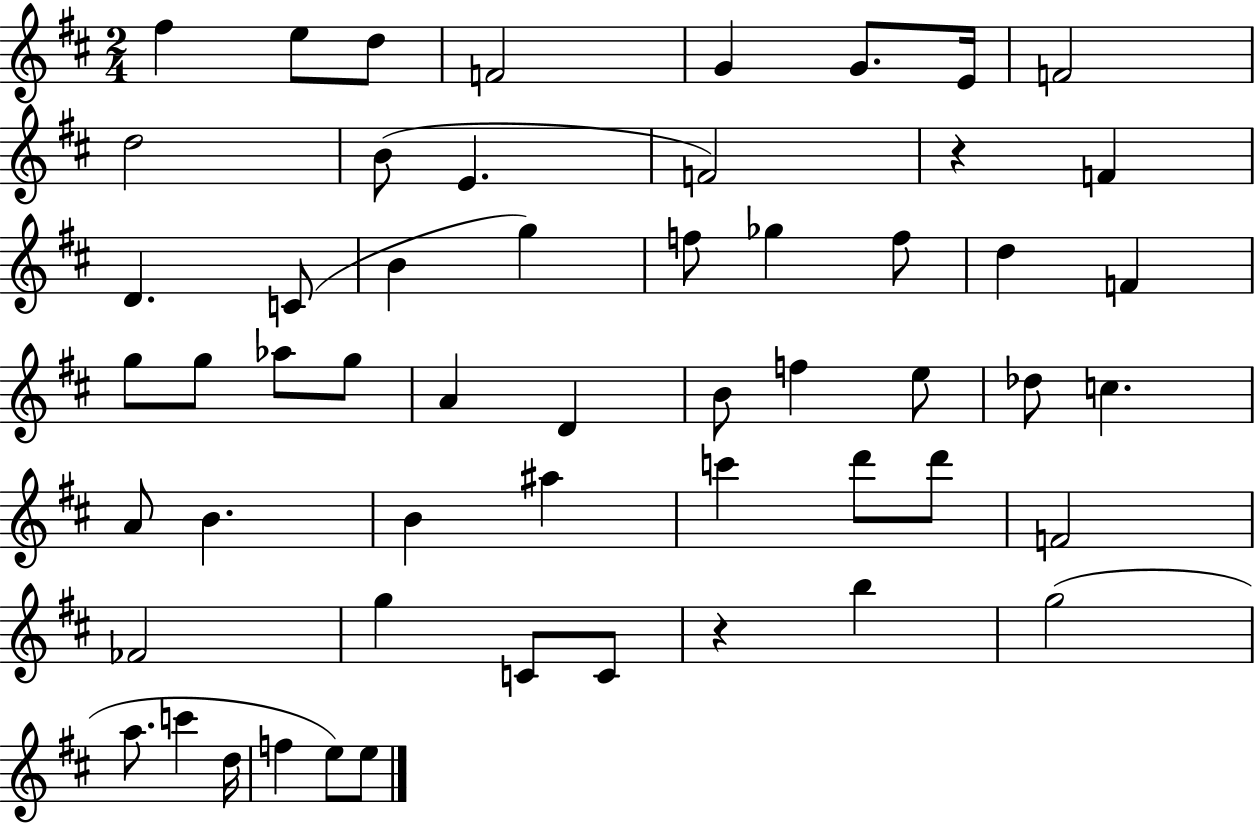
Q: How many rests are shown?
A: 2